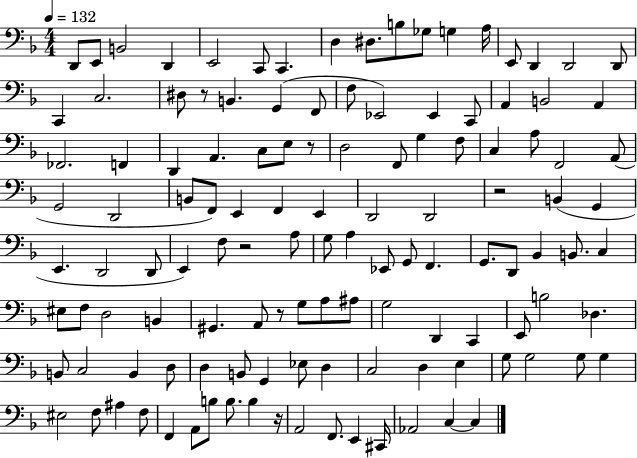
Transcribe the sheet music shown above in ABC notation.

X:1
T:
M:4/4
L:1/8
Q:1/4=132
K:F clef=bass
D,, E,, =B,,4 D,,2 | E,,4 C,, C,,3 | D,2 ^D,3/2 =B, _G, =G,2 A,/2 | E,, D,,2 D,,4 D,, |
C,,2 C,6 | ^D, z =B,,3 (G,,2 F,, | F, _E,,4) _E,,2 C,, | A,,2 =B,,4 A,,2 |
_F,,6 =F,,2 | D,,2 A,,3 C, E, z | D,4 F,, G,2 F, | C,2 A, F,,4 (A,, |
G,,4 D,,4 | =B,, F,,) E,,2 F,,2 E,,2 | D,,4 D,,4 | z4 (=B,,2 G,,2 |
E,,3 D,,4 D,, | E,,2) F, z4 A, | G, A,2 _E,, G,, F,,3 | G,,3/2 D,, B,,2 =B,,3/2 C,2 |
^E, F, D,4 =B,,2 | ^G,,3 A,, z =G, A, ^A, | G,4 D,,2 C,,2 | E,, =B,4 _D,3 |
=B,, C,4 =B,,2 D, | D,2 =B,, G,,2 _E, D,2 | C,4 D,2 E,2 | G, G,4 G, G,2 |
^E,4 F, ^A,2 F, | F,,2 A,, =B, =B,3/2 =B,2 z/2 | A,,4 F,,3/2 E,,2 ^C,,/2 | _A,,4 C,2- C,2 |]